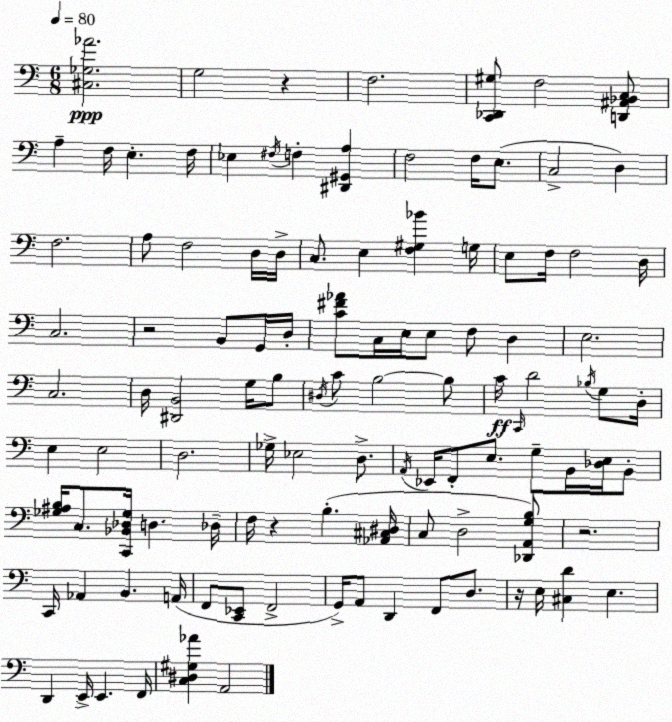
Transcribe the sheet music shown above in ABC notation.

X:1
T:
M:6/8
L:1/8
Q:1/4=80
K:C clef=bass
!ppp![^C,_G,_A]6 | G,4 z2 | F,6 | [C,,_D,,^G,] F,4 [=D,,^A,,_B,,C,] |
!tenuto!A,2 F,/2 .E,3 F,/2 | _E,2 {/^F,/2} .=F,2 [^D,,^G,,A,]2 | F,4 F,/2 (E,3/2 | !accent!C,4 D,2) |
F,6 | A, F,4 D,/2 !accent!D,/2 | C,3/2 E,2 [F,^G,_B]2 =G,/2 | E, F,/2 F,4 D,/2 |
C,6 | z4 B,, G,,/2 .D,/2 | [C^F_A] C,/2 E,/2 E, =F, D,2 | E,6 |
C,6 | D,/2 [^D,,B,,]4 G,/2 B, | {/^D,/2} C B,4- B, | !ff!C/2 {C,,/2} D4 {/_B,/2} G, .D,/2 |
E,2 E,4 | D,6 | !accent!_G,/2 _E,4 !accent!D,3/2 | {/A,,/2} _E,,/2 .F,, =E,3/2 !tenuto!G, B,,/2 [_D,=E,]/2 .B,, |
[_G,^A,B,]/2 C,3/2 [C,,_B,,_D,_G,]/2 =D,3 !tenuto!_D,/2 | F,/2 z2 (.B,3 [_A,,^C,^D,]/2 | C, !accent!D,4 [_D,,A,,G,B,]) | z6 |
C,,/2 _A,,2 B,,3 (=A,,/2 | F,, [C,,_E,,] !accent!F,,4 | !accent!G,,/2) A,, D,,2 F,, D,3/2 | z/2 E,/2 [^C,D]2 E,3 |
D,,2 !accent!E,,/2 E,,3 F,,/2 | [C,^D,^G,_A]2 =A,,4 |]